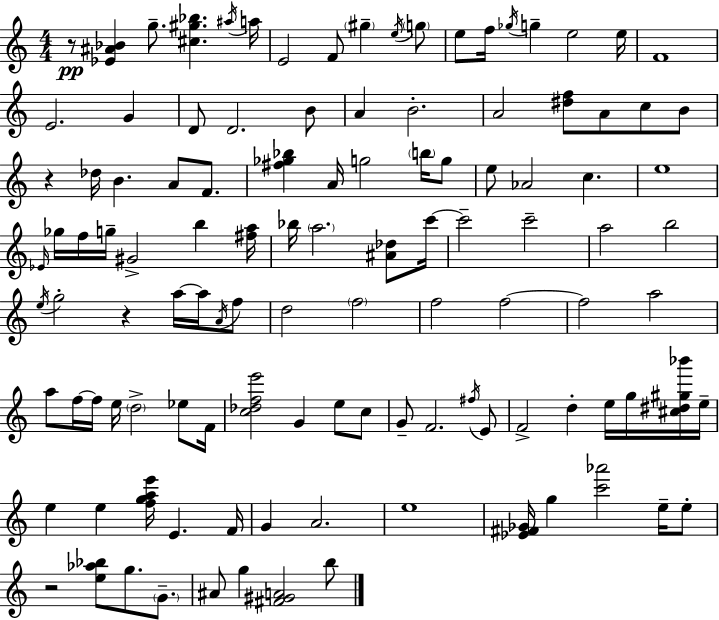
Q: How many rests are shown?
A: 4